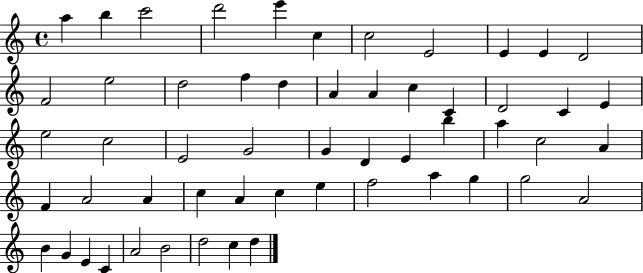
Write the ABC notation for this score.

X:1
T:
M:C
L:1/8
K:C
a2 b2 c'4 | d'4 e'2 c2 | c4 E4 | E2 E2 D4 |
F4 e4 | d4 f2 d2 | A2 A2 c2 C2 | D4 C2 E2 |
e4 c4 | E4 G4 | G2 D2 E2 b2 | a2 c4 A2 |
F2 A4 A2 | c2 A2 c2 e2 | f4 a2 g2 | g4 A4 |
B2 G2 E2 C2 | A4 B4 | d4 c2 d2 |]